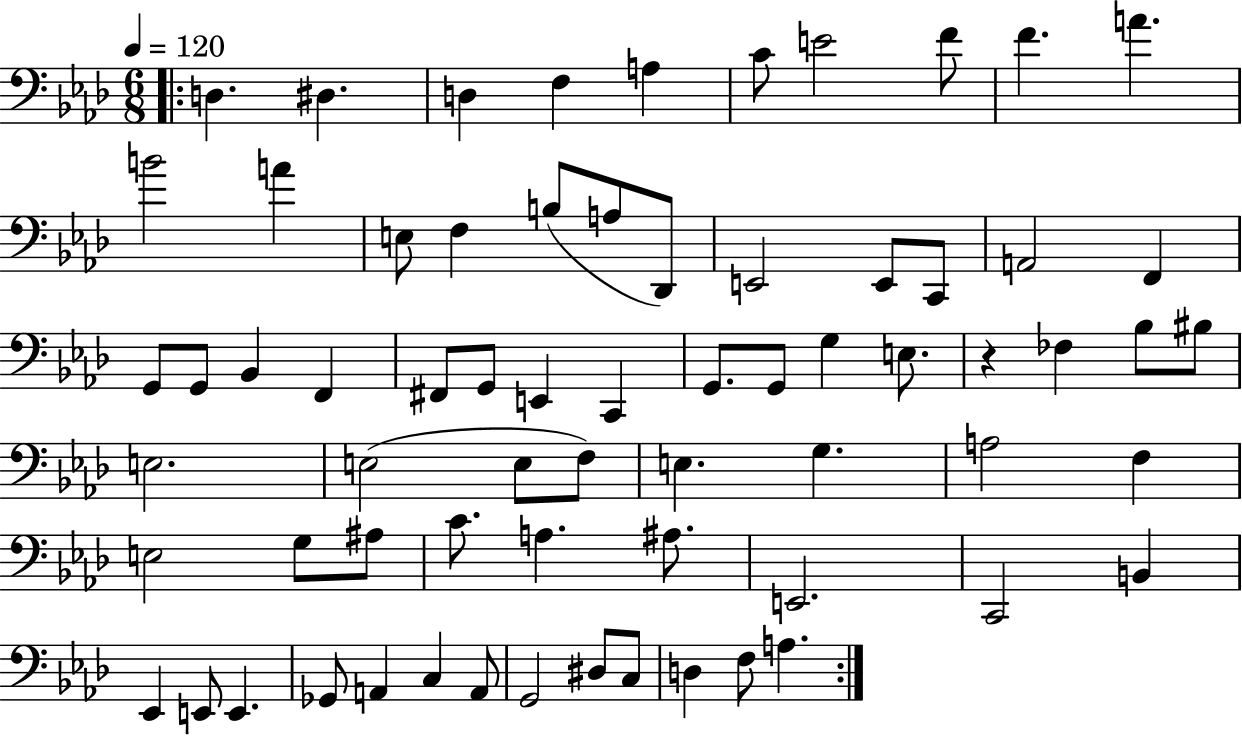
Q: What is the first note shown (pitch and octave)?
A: D3